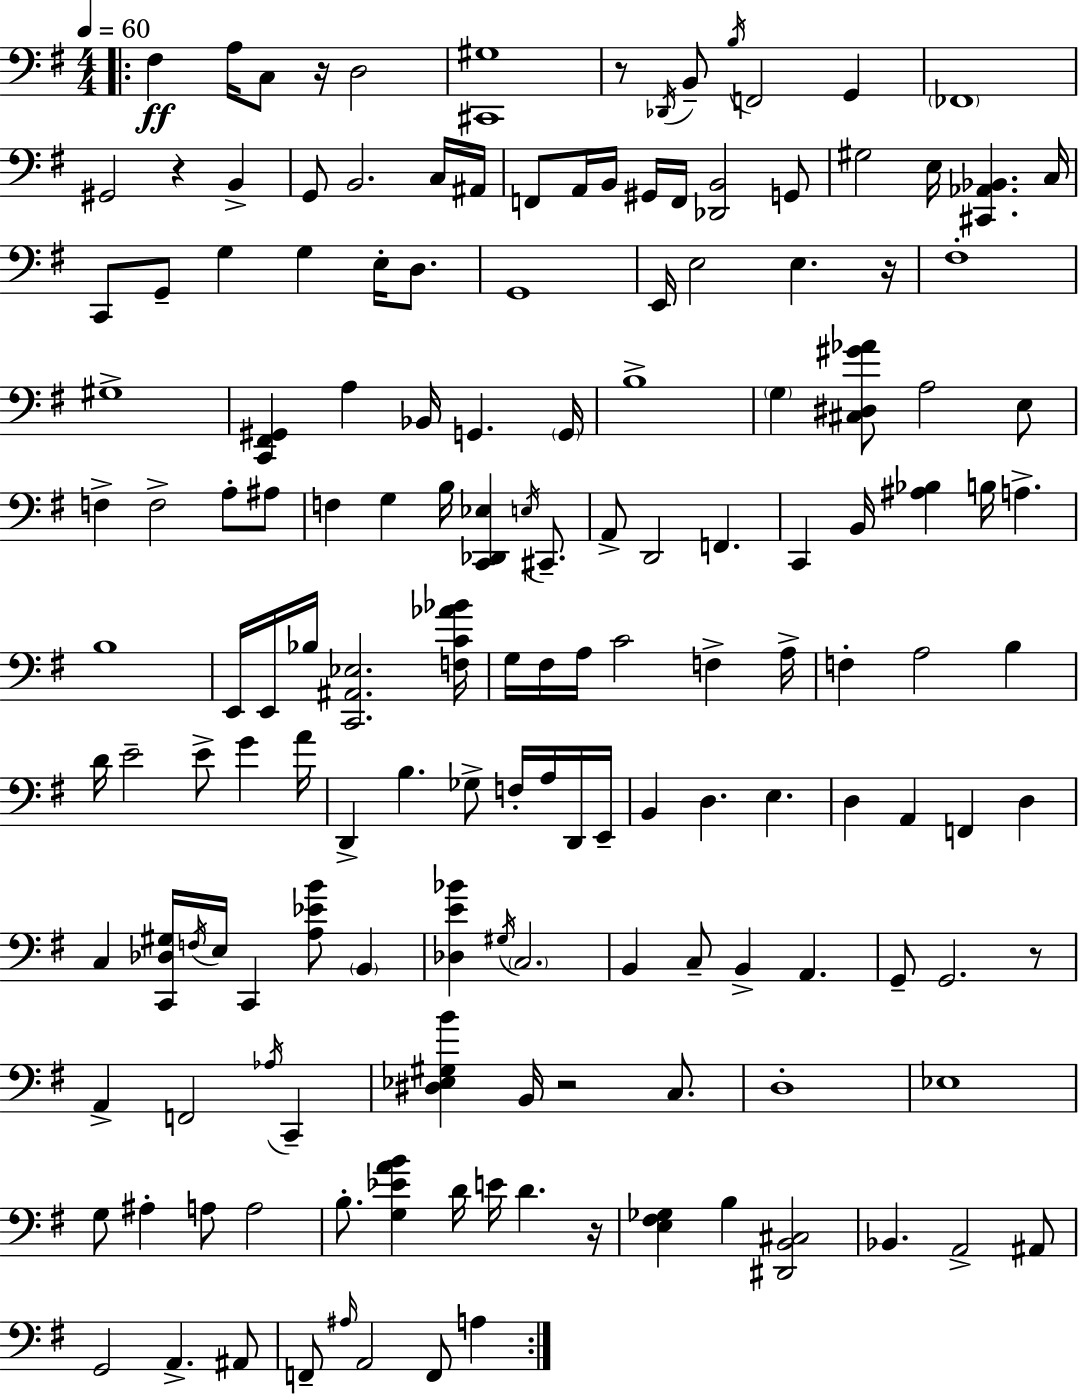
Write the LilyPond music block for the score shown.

{
  \clef bass
  \numericTimeSignature
  \time 4/4
  \key g \major
  \tempo 4 = 60
  \repeat volta 2 { \bar ".|:" fis4\ff a16 c8 r16 d2 | <cis, gis>1 | r8 \acciaccatura { des,16 } b,8-- \acciaccatura { b16 } f,2 g,4 | \parenthesize fes,1 | \break gis,2 r4 b,4-> | g,8 b,2. c16 ais,16 | f,8 a,16 b,16 gis,16 f,16 <des, b,>2 g,8 | gis2 e16 <cis, aes, bes,>4. c16 | \break c,8 g,8-- g4 g4 e16-. d8. | g,1 | e,16 e2 e4. r16 | fis1-. | \break gis1-> | <c, fis, gis,>4 a4 bes,16 g,4. \parenthesize g,16 | b1-> | \parenthesize g4 <cis dis gis' aes'>8 a2 e8 | \break f4-> f2-> a8-. ais8 | f4 g4 b16 <c, des, ees>4 \acciaccatura { e16 } cis,8.-- | a,8-> d,2 f,4. | c,4 b,16 <ais bes>4 b16 a4.-> | \break b1 | e,16 e,16 bes16 <c, ais, ees>2. <f c' aes' bes'>16 | g16 fis16 a16 c'2 f4-> a16-> | f4-. a2 b4 | \break d'16 e'2-- e'8-> g'4 a'16 | d,4-> b4. ges8-> f16-. a16 d,16 e,16-- | b,4 d4. e4. | d4 a,4 f,4 d4 | \break c4 <c, des gis>16 \acciaccatura { f16 } e16 c,4 <a ees' b'>8 \parenthesize b,4 | <des e' bes'>4 \acciaccatura { gis16 } \parenthesize c2. | b,4 c8-- b,4-> a,4. | g,8-- g,2. r8 | \break a,4-> f,2 \acciaccatura { aes16 } c,4-- | <dis ees gis b'>4 b,16 r2 c8. | d1-. | ees1 | \break g8 ais4-. a8 a2 | b8.-. <g ees' a' b'>4 d'16 e'16 d'4. r16 | <e fis ges>4 b4 <dis, b, cis>2 | bes,4. a,2-> ais,8 | \break g,2 a,4.-> ais,8 | f,8-- \grace { ais16 } a,2 f,8 a4 | }
}